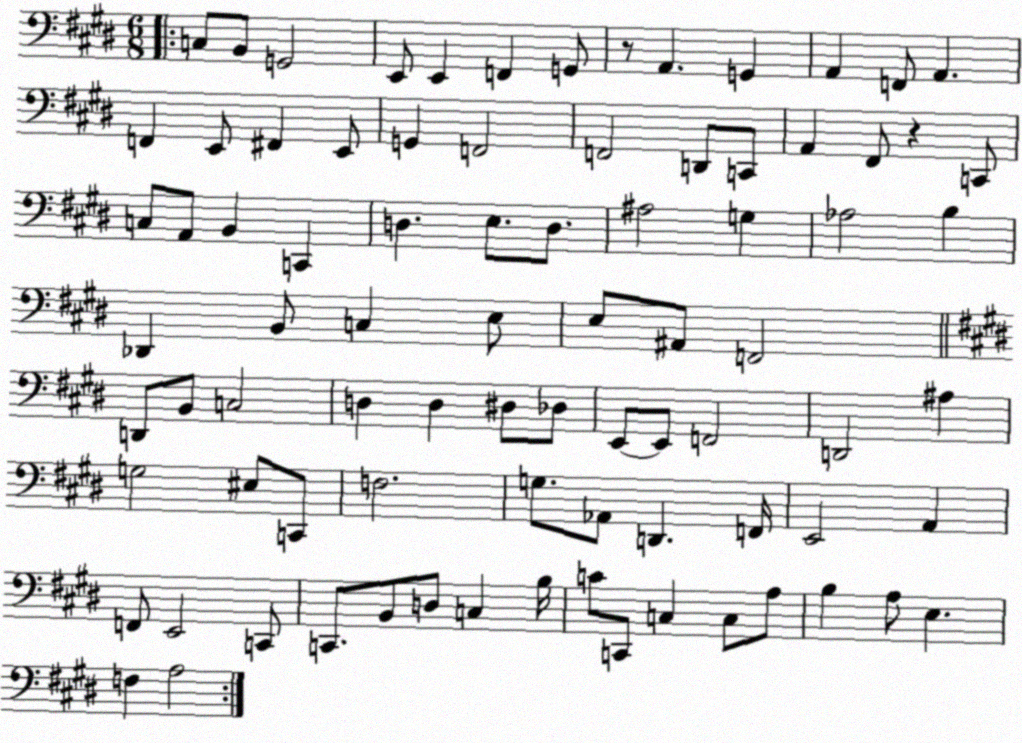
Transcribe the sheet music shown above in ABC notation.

X:1
T:
M:6/8
L:1/8
K:E clef=bass
|: =C, B,, =G,,4 | E,, E,,2 =F,,2 =G,, | z A,,3 =G,,2 | A,,2 =F,, A,,3 |
=F,,2 E,, ^F,,2 E,, | =G,,2 =F,,4 | =F,,4 =D,, =C,, | A,,2 F,, z2 =C,, |
=C, A,, B,,2 =C,,2 | =D,3 E,3/2 =D,3/2 | ^A,4 =G,2 | _A,4 B,2 |
_D,,2 B,, =C,2 E, | E, ^A,, =F,,4 ||
K:E clef=bass
=D,, B,, =C,4 | =D,2 =D,2 ^D, _D, | E,,- E,, =F,,4 | =D,,4 ^A,2 |
=G,4 ^E, =C,, | =F,6 | =G,3/2 _A,, =D,,3 =F,,/2 | E,,4 A,,2 |
=F,, E,,4 =C,, | =C,,3/2 B,, =D, =C,2 B,/2 | =C =C,, =C,2 =C, A, | B,2 A, E,3 |
=F,2 A,4 :|